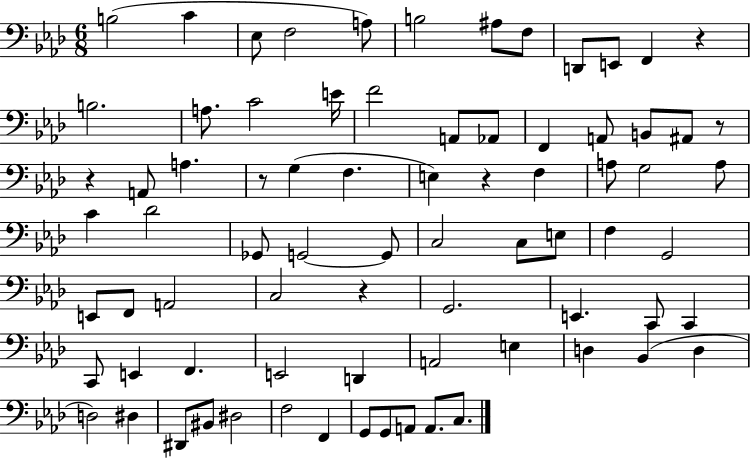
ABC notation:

X:1
T:
M:6/8
L:1/8
K:Ab clef=bass
(=B,4 C2 | E, F,4 =A,) | =B,4 ^A, F, | =D,, =E,, F,,2 z2 |
=B,6 | =A,3/2 C4 =E/2 | F4 =A,, _A,, | F,,2 =A,, =B,, ^A,, z |
z2 =A,, =A,3 | z (G,2 F,3 | =E,2) z2 F,2 | =A, G,4 =A, |
C2 D4 | _G,, =G,,4- =G,, | C,4 C, =E, | F,2 G,,4 |
=E,, F,, =A,,4 | C,4 z2 | G,,6 | =E,,3 C,, C,,2 |
C,, =E,,2 F,,3 | =E,,4 =D,,2 | =A,,4 =E,2 | =D,2 (B,,2 =D,2 |
=D,4) ^D,2 | ^D,, ^B,, ^D,4 | F,4 F,,2 | G,, G,, =A,, =A,,3/2 C,3/2 |]